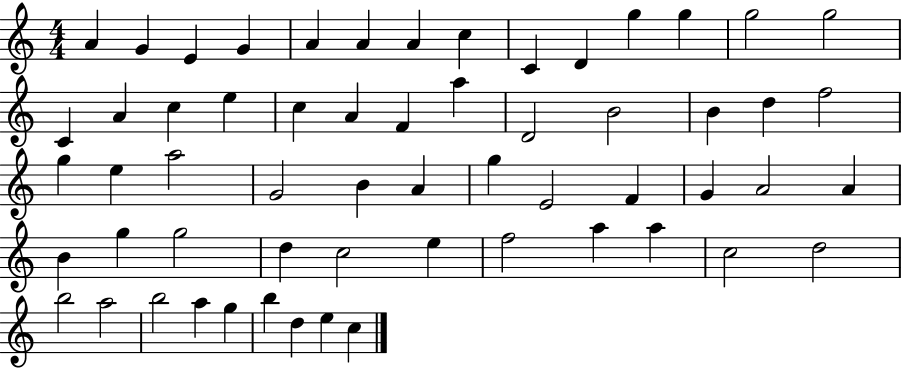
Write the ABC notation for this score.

X:1
T:
M:4/4
L:1/8
K:C
A2 G2 E2 G2 | A2 A2 A2 c2 | C2 D2 g2 g2 | g4 g4 |
C2 A2 c2 e2 | c2 A2 F2 a2 | D4 B4 | B2 d2 f4 |
g2 e2 a4 | G4 B2 A2 | g2 E4 F2 | G2 A4 A2 |
B2 g2 g4 | d2 c4 e2 | f4 a2 a2 | c4 d4 |
b4 a4 | b4 a2 g2 | b2 d2 e2 c2 |]